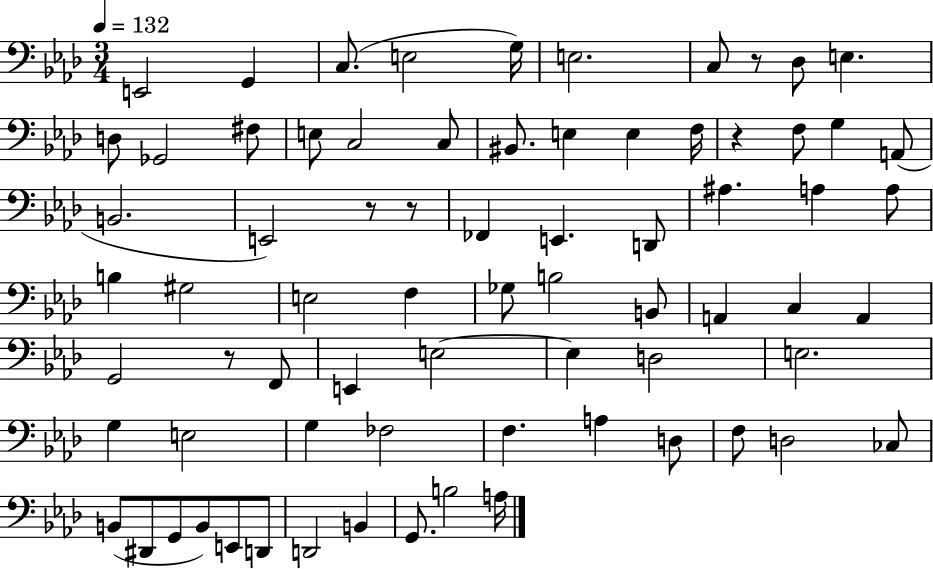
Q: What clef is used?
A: bass